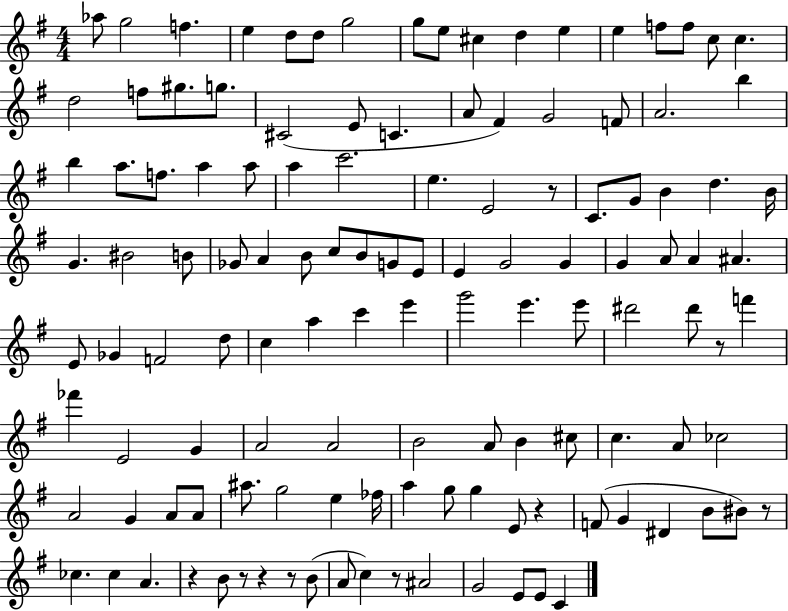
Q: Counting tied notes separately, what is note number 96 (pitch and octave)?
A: A5